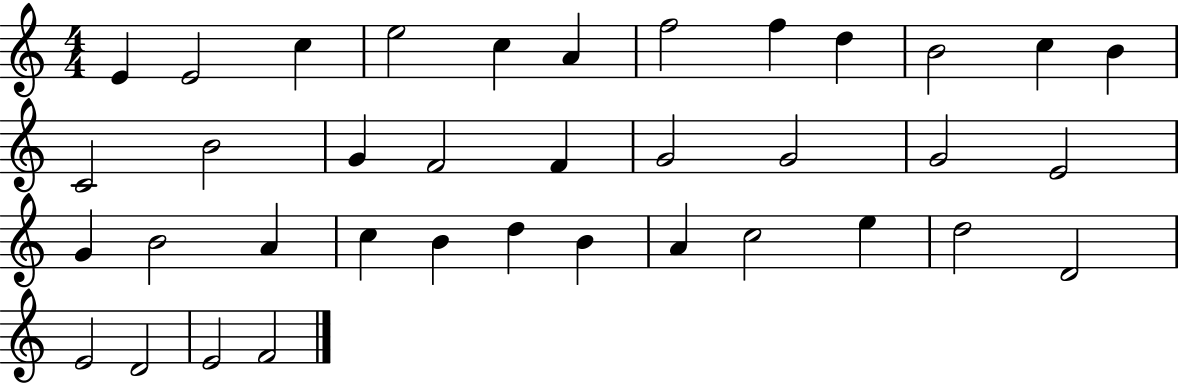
{
  \clef treble
  \numericTimeSignature
  \time 4/4
  \key c \major
  e'4 e'2 c''4 | e''2 c''4 a'4 | f''2 f''4 d''4 | b'2 c''4 b'4 | \break c'2 b'2 | g'4 f'2 f'4 | g'2 g'2 | g'2 e'2 | \break g'4 b'2 a'4 | c''4 b'4 d''4 b'4 | a'4 c''2 e''4 | d''2 d'2 | \break e'2 d'2 | e'2 f'2 | \bar "|."
}